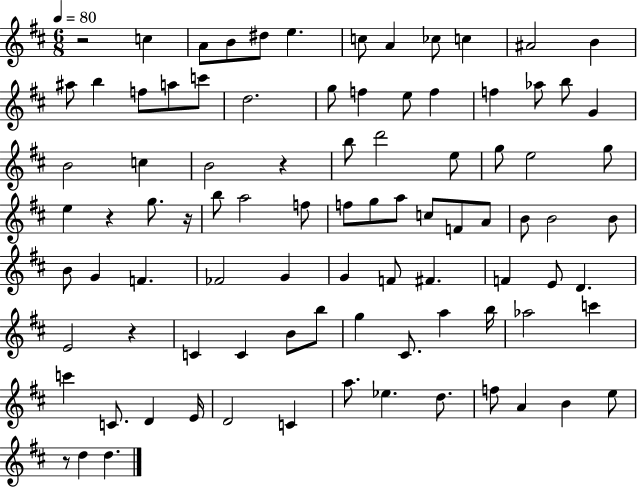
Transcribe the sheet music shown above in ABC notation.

X:1
T:
M:6/8
L:1/8
Q:1/4=80
K:D
z4 =c2 | A B ^d e3 | =c A2 _c =c2 | ^A4 B2 |
^a b2 =f =a =c' | d6 | g =f2 e =f2 | =f2 _a b G2 |
B4 =c2 | B4 z2 | b d'4 e | g e4 g |
e2 z2 g3/2 z/2 | b a4 =f | =f g a =c =F A | B B4 B |
B G2 =F3 | _F4 G2 | G2 =F ^F3 | =F2 E D3 |
E4 z2 | =C2 =C2 B b | g2 C3/2 a2 b/2 | _a4 =c'2 |
=c'2 =C3/2 D2 E/2 | D4 =C2 | a3/2 _e3 d3/2 | =f A2 B2 e |
z d2 d3 |]